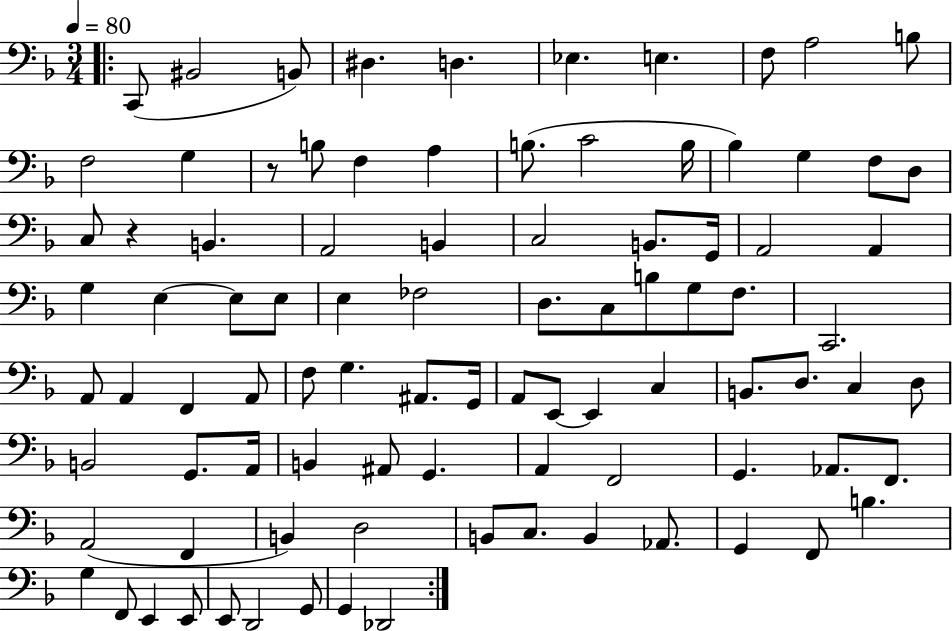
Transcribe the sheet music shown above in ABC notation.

X:1
T:
M:3/4
L:1/8
Q:1/4=80
K:F clef=bass
|: (C,, ^B,,4 =B,,) | ^D,3 =D,3 | _E,3 =E,3 | F, A,4 =B, |
F,4 G,2 | z =B, F,2 A,2 | (=B,3/2 C4 =B,/2 | B,2) G,2 F, D, |
C, z2 =B,,3 | A,,4 =B,,2 | C,4 =B,,3/2 G,,/2 | A,,4 A,,2 |
G,2 E,2- E, E, | E,2 _F,4 | D,3/2 C, =B, G, F,3/2 | C,,6 |
A,, A,,2 F,,2 A,, | F, G,3 ^A,,3/2 G,,/2 | A,, E,,- E,,2 C,2 | =B,,3/2 D,3/2 C,2 D, |
=B,,4 G,,3/2 A,,/2 | =B,,2 ^A,, G,,3 | A,,2 F,,4 | G,,3 _A,,3/2 F,,3/2 |
(A,,4 F,,2 | =B,,2) D,4 | =B,, C,3/2 =B,,2 _A,,3/2 | G,,2 F,, =B,3 |
G,2 F,, E,,2 E,, | E,, D,,4 G,, | G,,2 _D,,4 :|